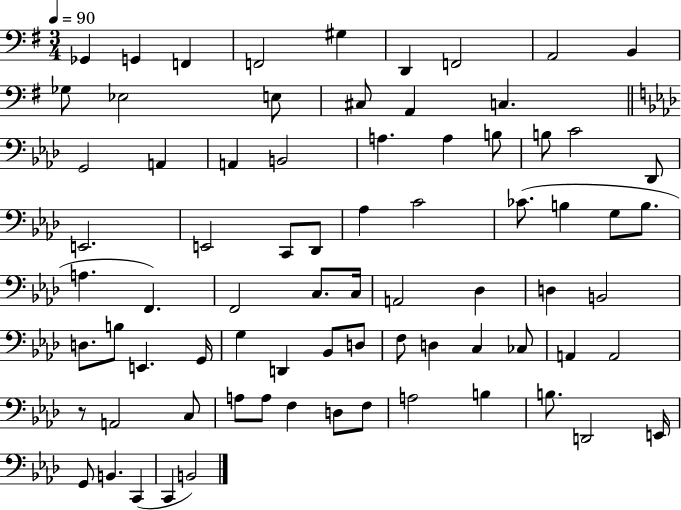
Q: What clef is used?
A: bass